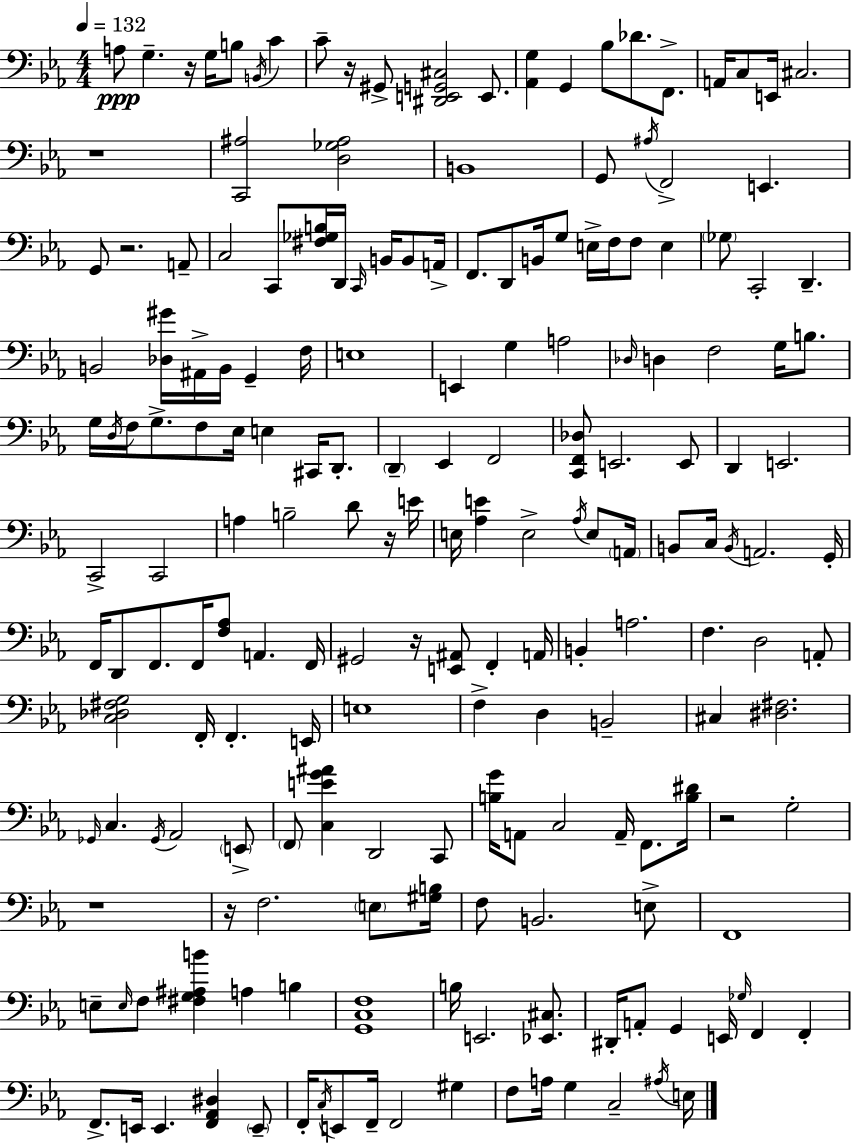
X:1
T:
M:4/4
L:1/8
Q:1/4=132
K:Cm clef=bass
!ppp!=A, !tenuto!G,3 z/2 G,/2 =B, {/=B,,/2} C2 | !tenuto!C z/2 !accent!^G,, [^D,,=E,,=G,,^C,]4 =E,,3/2 | [A,,G,]2 G,,2 B, _D3/2 !accent!F,,3/2 | =A,,/2 C, =E,,/2 ^C,6 |
z8 | [C,,^A,]4 [D,_G,^A,]4 | =B,,8 | G,, {/^A,/2} !accent!F,,4 =E,,3 |
G,, z6 !tenuto!=A,, | C,4 C,, [^F,_G,=B,]/2 D,,/2 {C,,/2} =B,,/2 =B,, !accent!=A,,/2 | F,,3/2 D,, =B,,/2 G, !accent!=E,/2 F,/2 F, =E,2 | _G, .C,,4 !tenuto!D,,3 |
=B,,4 [_D,^G]/2 !accent!^A,,/2 =B,,/2 !tenuto!=G,,2 F,/2 | =E,8 | =E,,2 G,2 =A,4 | {_D,/2} =D,2 F,4 G,/2 =B,3/2 |
G,/2 {/D,/2} F,/2 !accent!G,3/2 F, E,/2 =E,2 ^C,,/2 .D,,3/2 | !tenuto!D,,2 E,,2 F,,4 | [C,,F,,_D,] =E,,6 =E,, | D,,2 =E,,6 |
!accent!C,,4 C,,4 | =A,2 !tenuto!=B,4 D z/2 =E/2 | =E,/2 [A,=E]2 !accent!=E,4 {/A,/2} =E, =A,,/2 | =B,, C,/2 {/=B,,/2} =A,,6 .G,,/2 |
F,,/2 D,, F,,3/2 F,,/2 [F,A,] =A,,3 F,,/2 | ^G,,4 z/2 [=E,,^A,,] .F,,2 =A,,/2 | .=B,,2 =A,6 | F,3 D,4 .=A,, |
[C,_D,^F,G,]4 .=F,,/2 .=F,,3 =E,,/2 | =E,8 | !accent!F,2 D,2 !tenuto!=B,,4 | ^C,2 [^D,^F,]6 |
{_G,,/2} C,3 {/_G,,/2} A,,4 !accent!=E,, | F,, [C,=EG^A]2 D,,4 C,, | [=B,G]/2 =A,, C,4 !tenuto!=A,,/2 F,,3/2 [=B,^D]/2 | z4 .G,4 |
z8 | z/2 F,6 =E, [^G,=B,]/2 | F, =B,,6 !accent!=E, | F,,8 |
!tenuto!=E, {=E,/2} F, [^F,G,^A,=B]2 =A,2 =B,2 | [G,,C,F,]8 | =B,/2 =E,,6 [_E,,^C,]3/2 | .^D,,/2 .=A,, G,,2 =E,,/2 {_G,/2} F,,2 .F,,2 |
!accent!F,,3/2 =E,,/2 =E,,3 [F,,A,,^D,]2 !tenuto!=E,, | .F,,/2 {/C,/2} =E,, !tenuto!F,,/2 F,,4 ^G,2 | F, =A,/2 G,2 !tenuto!C,4 {/^A,/2} =E,/2 |]